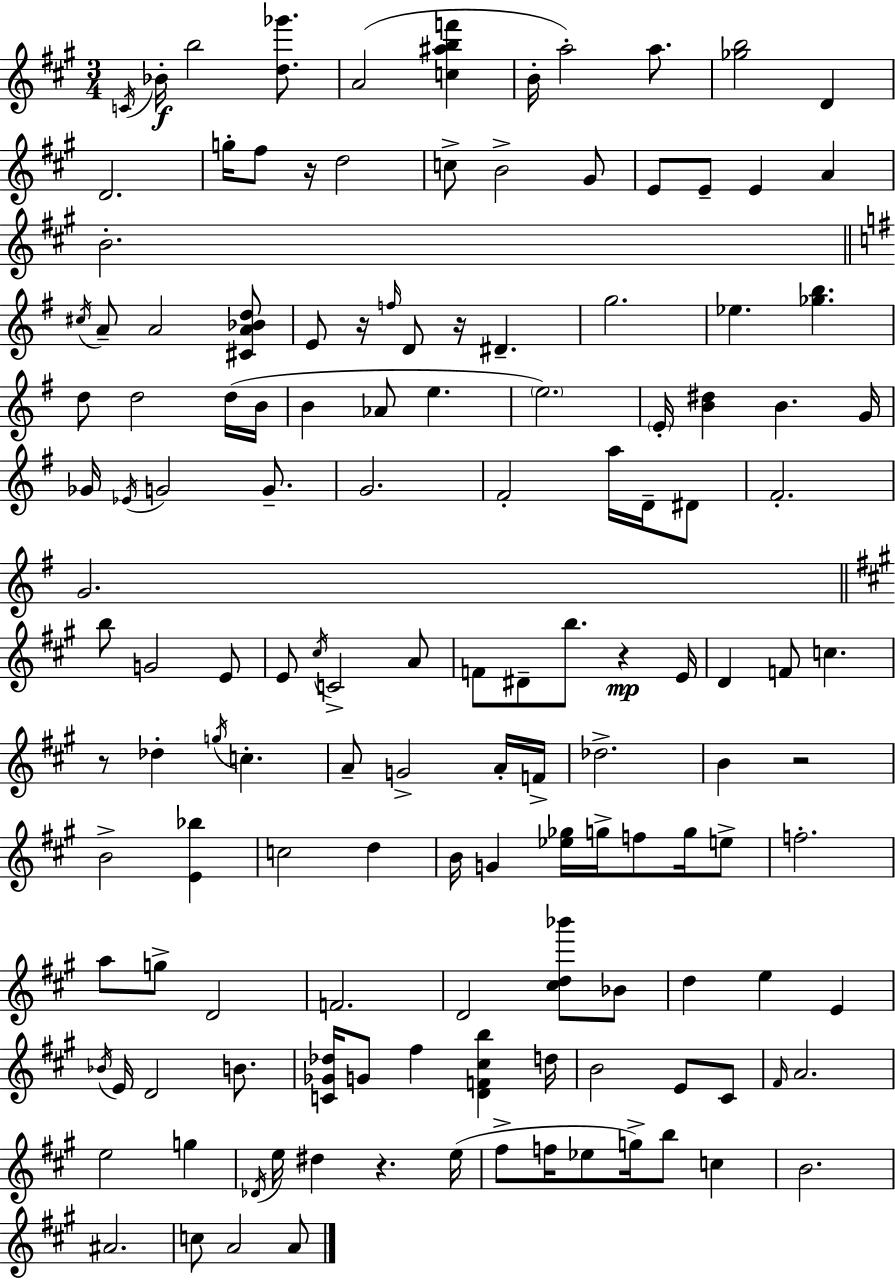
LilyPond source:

{
  \clef treble
  \numericTimeSignature
  \time 3/4
  \key a \major
  \acciaccatura { c'16 }\f bes'16-. b''2 <d'' ges'''>8. | a'2( <c'' ais'' b'' f'''>4 | b'16-. a''2-.) a''8. | <ges'' b''>2 d'4 | \break d'2. | g''16-. fis''8 r16 d''2 | c''8-> b'2-> gis'8 | e'8 e'8-- e'4 a'4 | \break b'2.-. | \bar "||" \break \key g \major \acciaccatura { cis''16 } a'8-- a'2 <cis' a' bes' d''>8 | e'8 r16 \grace { f''16 } d'8 r16 dis'4.-- | g''2. | ees''4. <ges'' b''>4. | \break d''8 d''2 d''16( b'16 | b'4 aes'8 e''4. | \parenthesize e''2.) | \parenthesize e'16-. <b' dis''>4 b'4. g'16 | \break ges'16 \acciaccatura { ees'16 } g'2 g'8.-- | g'2. | fis'2-. a''16 d'16-- dis'8 | fis'2.-. | \break g'2. | \bar "||" \break \key a \major b''8 g'2 e'8 | e'8 \acciaccatura { cis''16 } c'2-> a'8 | f'8 dis'8-- b''8. r4\mp e'16 | d'4 f'8 c''4. | \break r8 des''4-. \acciaccatura { g''16 } c''4.-. | a'8-- g'2-> a'16-. f'16-> | des''2.-> | b'4 r2 | \break b'2-> <e' bes''>4 | c''2 d''4 | b'16 g'4 <ees'' ges''>16 g''16-> f''8 g''16 e''8-> | f''2.-. | \break a''8 g''8-> d'2 | f'2. | d'2 <cis'' d'' bes'''>8 bes'8 | d''4 e''4 e'4 | \break \acciaccatura { bes'16 } e'16 d'2 b'8. | <c' ges' des''>16 g'8 fis''4 <d' f' cis'' b''>4 d''16 | b'2 e'8 cis'8 | \grace { fis'16 } a'2. | \break e''2 g''4 | \acciaccatura { des'16 } e''16 dis''4 r4. e''16( | fis''8-> f''16 ees''8 g''16->) b''8 c''4 | b'2. | \break ais'2. | c''8 a'2 a'8 | \bar "|."
}